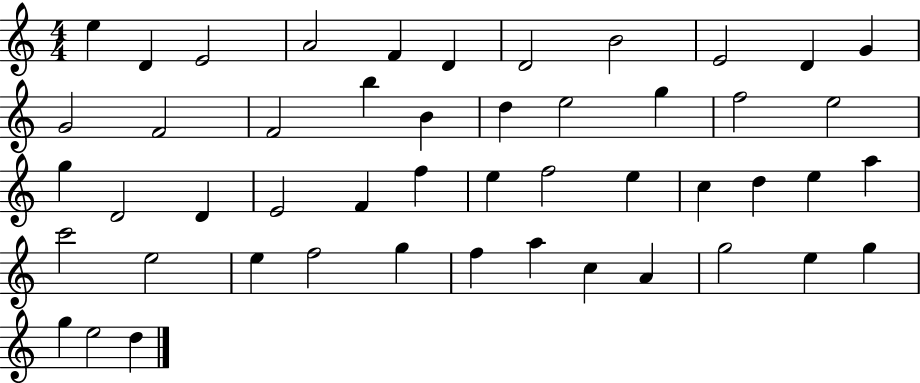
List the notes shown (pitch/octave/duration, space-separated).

E5/q D4/q E4/h A4/h F4/q D4/q D4/h B4/h E4/h D4/q G4/q G4/h F4/h F4/h B5/q B4/q D5/q E5/h G5/q F5/h E5/h G5/q D4/h D4/q E4/h F4/q F5/q E5/q F5/h E5/q C5/q D5/q E5/q A5/q C6/h E5/h E5/q F5/h G5/q F5/q A5/q C5/q A4/q G5/h E5/q G5/q G5/q E5/h D5/q